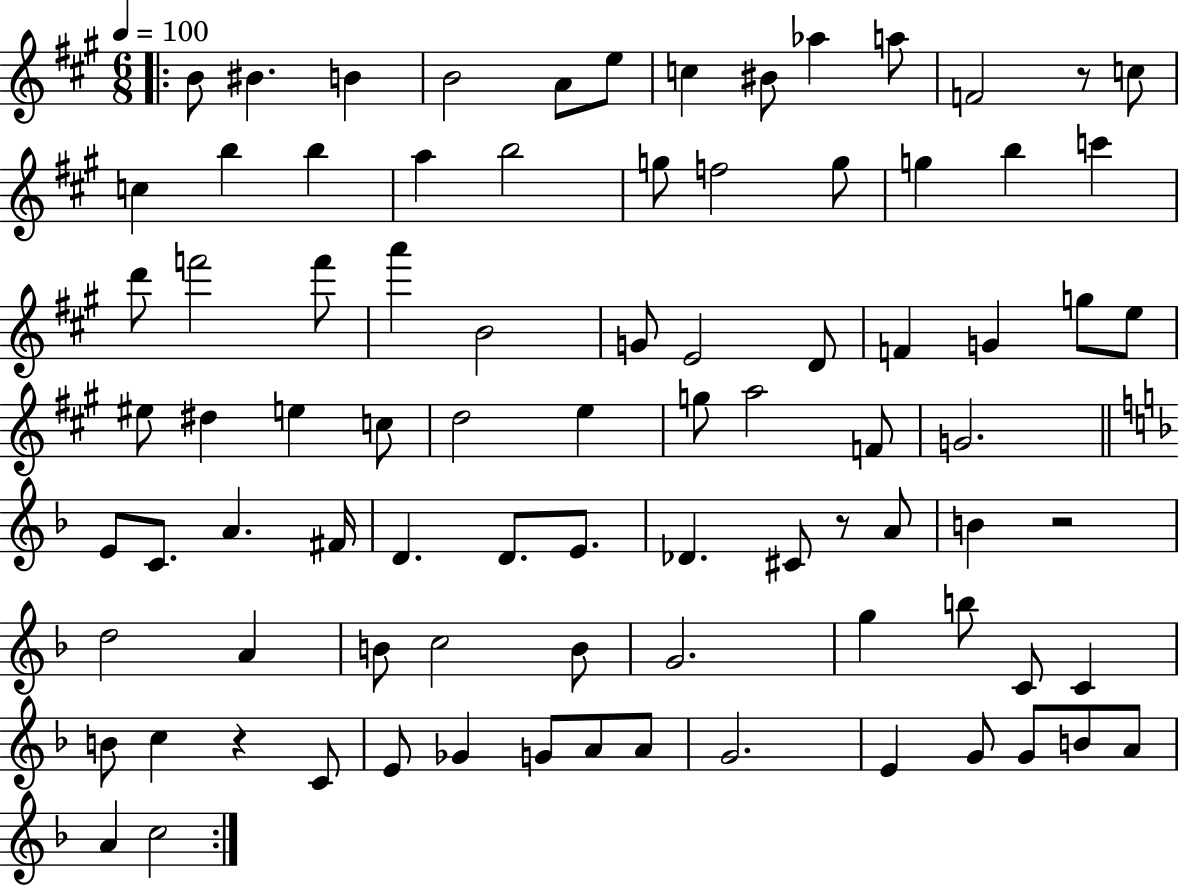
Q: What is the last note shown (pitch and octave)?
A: C5